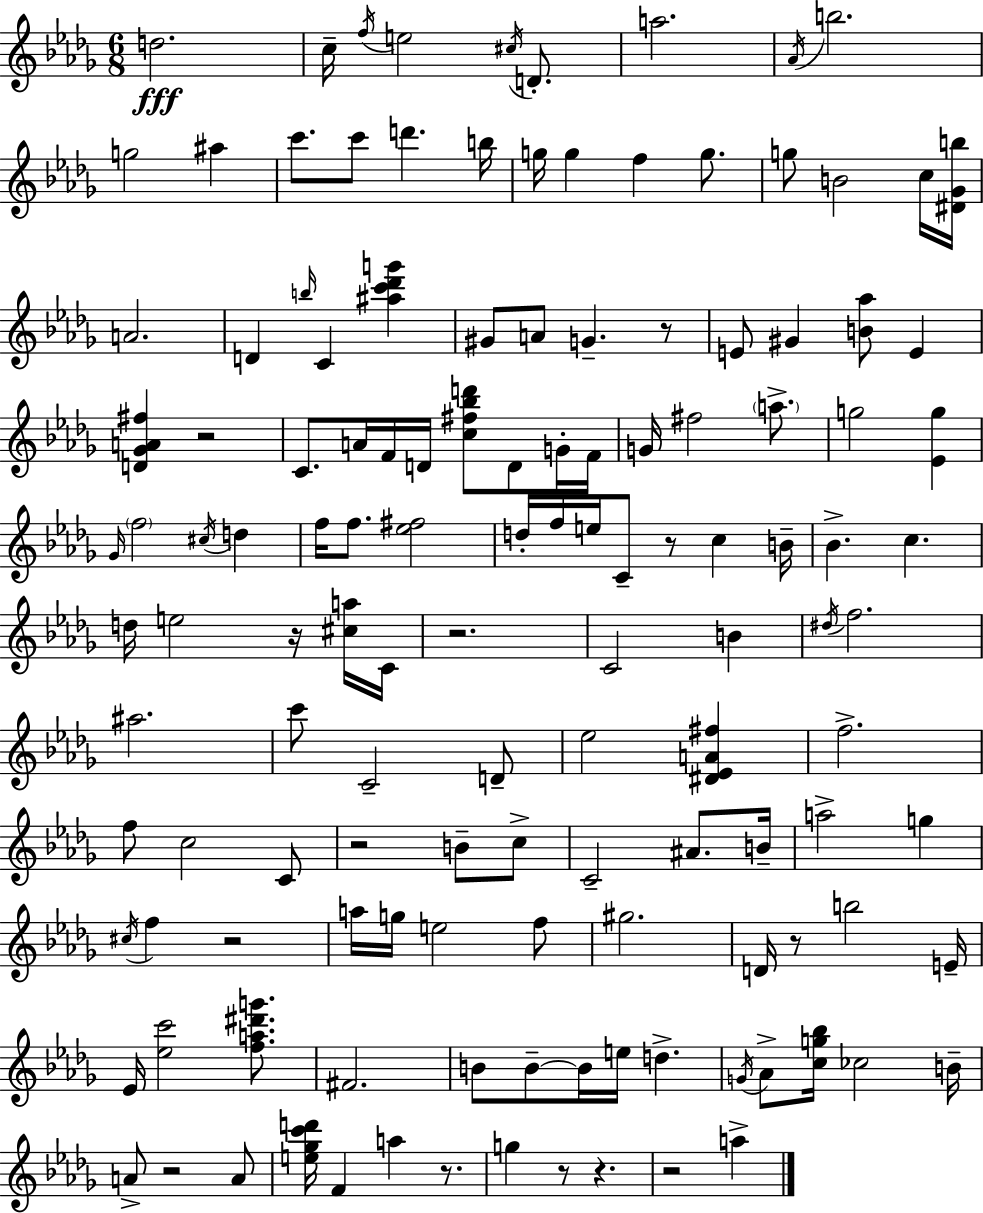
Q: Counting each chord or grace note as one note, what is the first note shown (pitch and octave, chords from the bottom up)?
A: D5